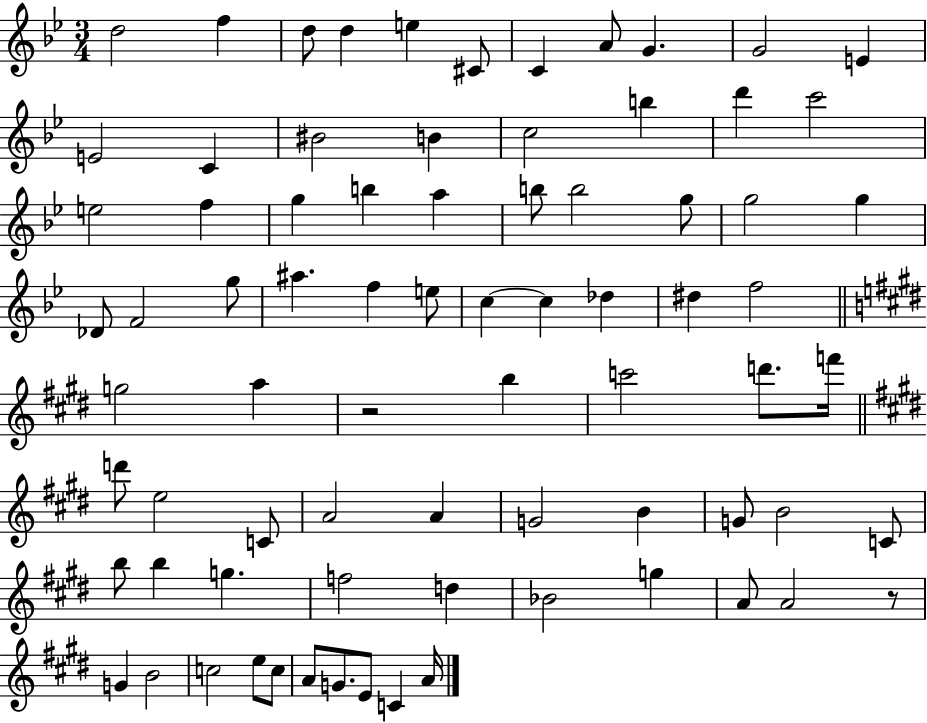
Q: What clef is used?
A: treble